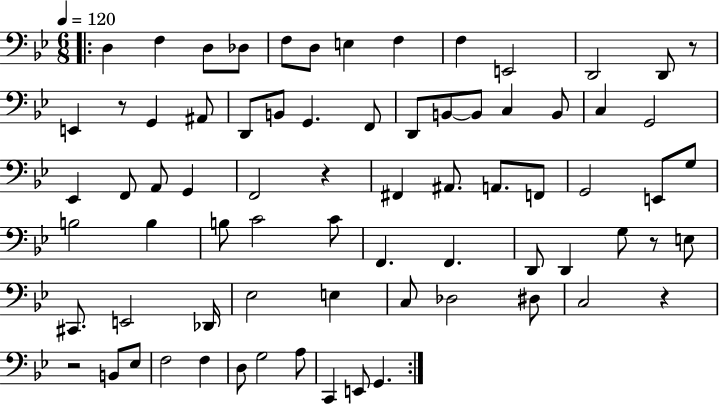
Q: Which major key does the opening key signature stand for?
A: Bb major